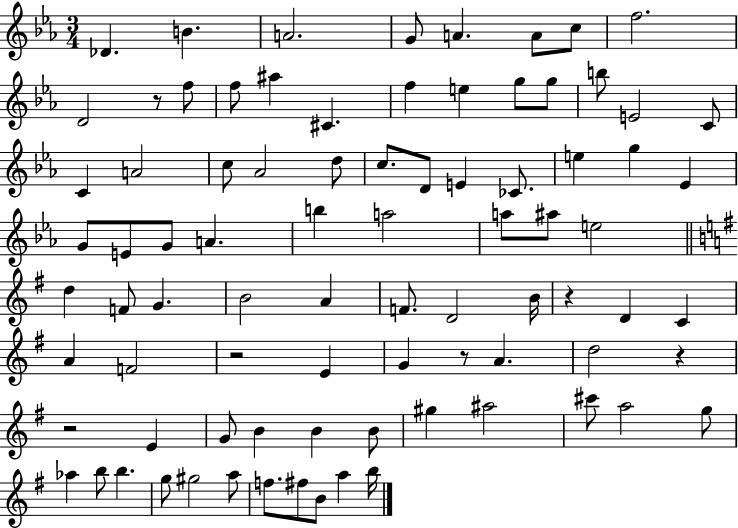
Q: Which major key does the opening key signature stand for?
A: Eb major